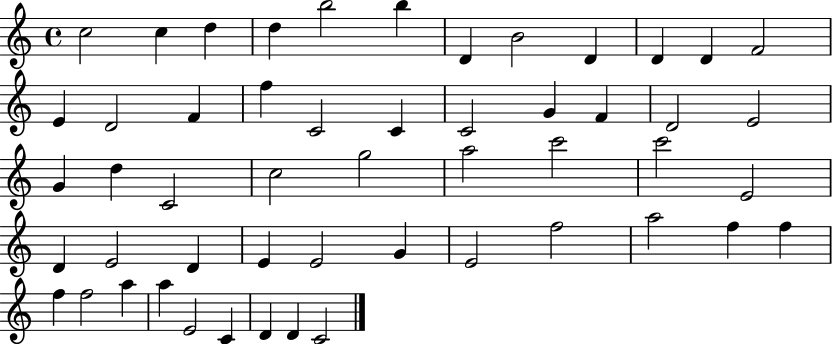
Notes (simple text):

C5/h C5/q D5/q D5/q B5/h B5/q D4/q B4/h D4/q D4/q D4/q F4/h E4/q D4/h F4/q F5/q C4/h C4/q C4/h G4/q F4/q D4/h E4/h G4/q D5/q C4/h C5/h G5/h A5/h C6/h C6/h E4/h D4/q E4/h D4/q E4/q E4/h G4/q E4/h F5/h A5/h F5/q F5/q F5/q F5/h A5/q A5/q E4/h C4/q D4/q D4/q C4/h